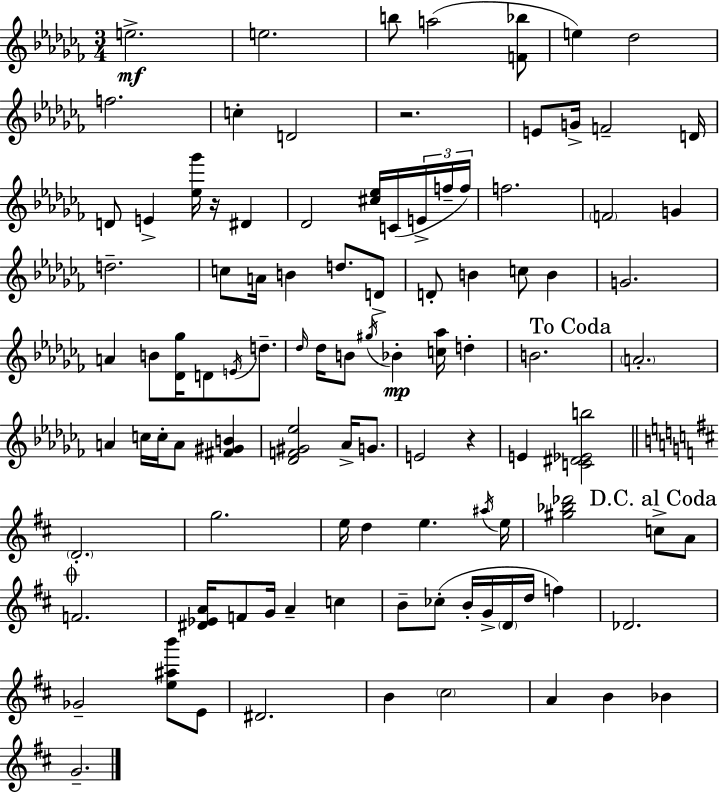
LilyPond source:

{
  \clef treble
  \numericTimeSignature
  \time 3/4
  \key aes \minor
  e''2.->\mf | e''2. | b''8 a''2( <f' bes''>8 | e''4) des''2 | \break f''2. | c''4-. d'2 | r2. | e'8 g'16-> f'2-- d'16 | \break d'8 e'4-> <ees'' ges'''>16 r16 dis'4 | des'2 <cis'' ees''>16 c'16( \tuplet 3/2 { e'16-> f''16-- f''16) } | f''2. | \parenthesize f'2 g'4 | \break d''2.-- | c''8 a'16 b'4 d''8. d'8-> | d'8-. b'4 c''8 b'4 | g'2. | \break a'4 b'8 <des' ges''>16 d'8 \acciaccatura { e'16 } d''8.-- | \grace { des''16 } des''16 b'8 \acciaccatura { gis''16 } bes'4-.\mp <c'' aes''>16 d''4-. | b'2. | \once \override Score.RehearsalMark.break-visibility = #begin-of-line-invisible \once \override Score.RehearsalMark.self-alignment-X = #RIGHT \mark "To Coda" \parenthesize a'2.-. | \break a'4 c''16 c''16-. a'8 <fis' gis' b'>4 | <des' f' gis' ees''>2 aes'16-> g'8. | e'2 r4 | e'4 <c' dis' ees' b''>2 | \break \bar "||" \break \key d \major \parenthesize d'2.-. | g''2. | e''16 d''4 e''4. \acciaccatura { ais''16 } e''16 | <gis'' bes'' des'''>2 c''8-> a'8 | \break \once \override Score.RehearsalMark.break-visibility = #begin-of-line-invisible \once \override Score.RehearsalMark.self-alignment-X = #RIGHT \mark "D.C. al Coda" <>^\markup { \musicglyph "scripts.coda" } f'2. | <dis' ees' a'>16 f'8 g'16 a'4-- c''4 | b'8-- ces''8-.( b'16-. g'16-> \parenthesize d'16 d''16 f''4) | des'2. | \break ges'2-- <e'' ais'' b'''>8 e'8 | dis'2. | b'4 \parenthesize cis''2 | a'4 b'4 bes'4 | \break g'2.-- | \bar "|."
}